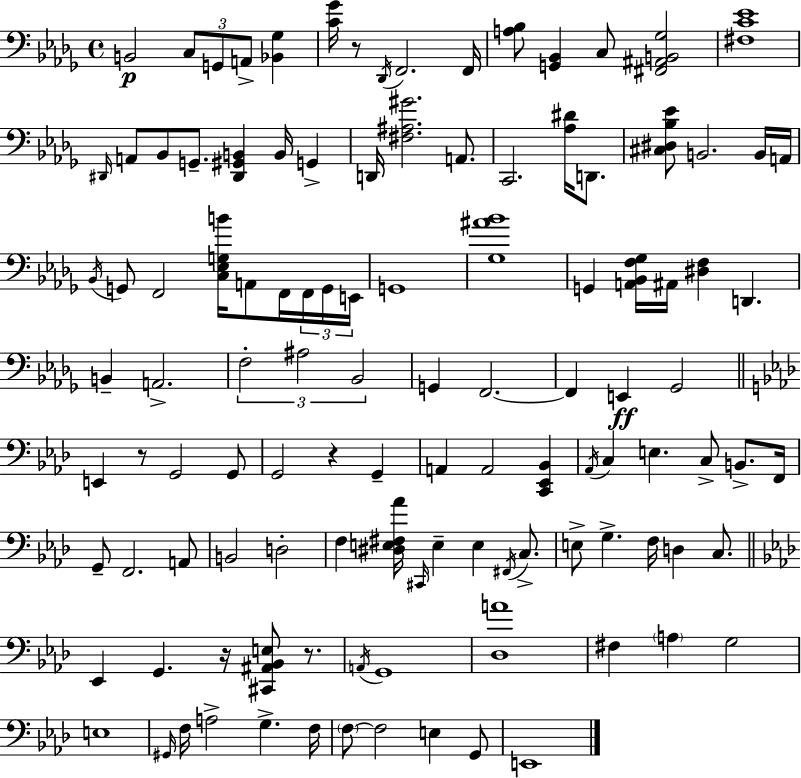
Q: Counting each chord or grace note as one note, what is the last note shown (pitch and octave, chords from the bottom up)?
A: E2